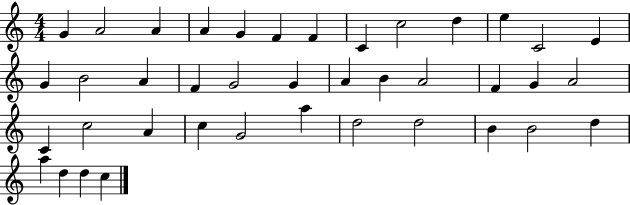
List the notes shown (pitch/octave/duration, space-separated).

G4/q A4/h A4/q A4/q G4/q F4/q F4/q C4/q C5/h D5/q E5/q C4/h E4/q G4/q B4/h A4/q F4/q G4/h G4/q A4/q B4/q A4/h F4/q G4/q A4/h C4/q C5/h A4/q C5/q G4/h A5/q D5/h D5/h B4/q B4/h D5/q A5/q D5/q D5/q C5/q